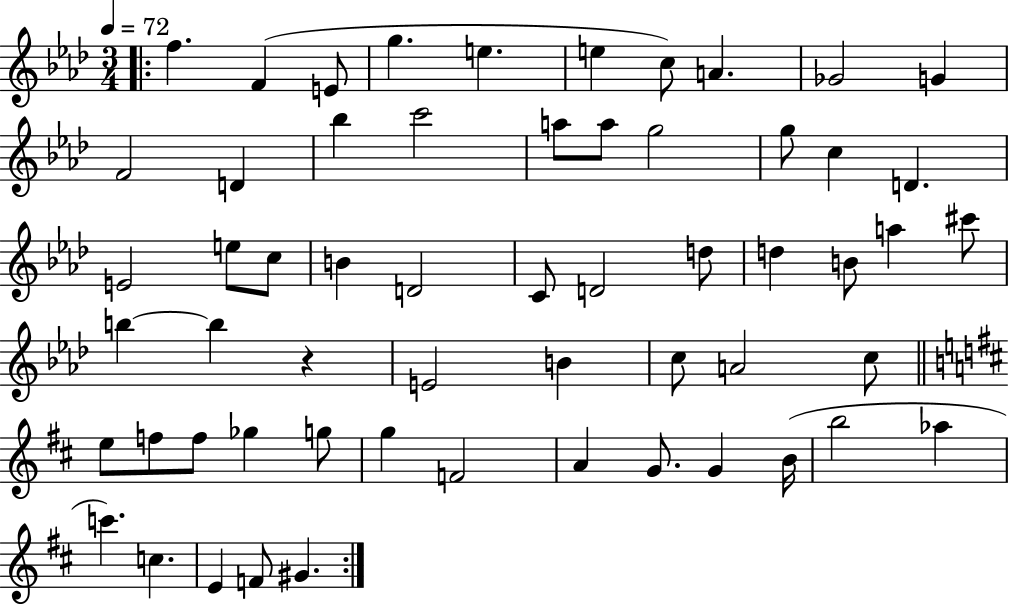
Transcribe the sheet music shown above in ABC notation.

X:1
T:
M:3/4
L:1/8
Q:1/4=72
K:Ab
|: f3 (F2 =E | g3 =e3 | =e2 c) =A3 | _G4 =G2 |
F4 =D2 | b2 c'4 | =a =a g4 | g c2 =D3 |
=E4 =e c | =B2 =D4 | C =D4 =d | =d2 =B =a2 ^c' |
=b2- =b2 z2 | =E4 =B2 | c =A4 c ||
K:Bm
e =f =f _g2 =g | g2 =F4 | A2 G3/2 G2 (B/2 | b4 _a2 |
=c'3) =c3 | E2 =F ^G3 :|